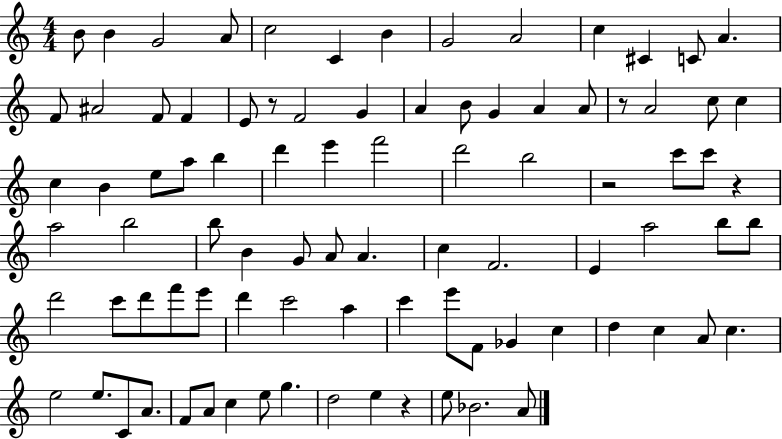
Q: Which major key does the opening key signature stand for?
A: C major